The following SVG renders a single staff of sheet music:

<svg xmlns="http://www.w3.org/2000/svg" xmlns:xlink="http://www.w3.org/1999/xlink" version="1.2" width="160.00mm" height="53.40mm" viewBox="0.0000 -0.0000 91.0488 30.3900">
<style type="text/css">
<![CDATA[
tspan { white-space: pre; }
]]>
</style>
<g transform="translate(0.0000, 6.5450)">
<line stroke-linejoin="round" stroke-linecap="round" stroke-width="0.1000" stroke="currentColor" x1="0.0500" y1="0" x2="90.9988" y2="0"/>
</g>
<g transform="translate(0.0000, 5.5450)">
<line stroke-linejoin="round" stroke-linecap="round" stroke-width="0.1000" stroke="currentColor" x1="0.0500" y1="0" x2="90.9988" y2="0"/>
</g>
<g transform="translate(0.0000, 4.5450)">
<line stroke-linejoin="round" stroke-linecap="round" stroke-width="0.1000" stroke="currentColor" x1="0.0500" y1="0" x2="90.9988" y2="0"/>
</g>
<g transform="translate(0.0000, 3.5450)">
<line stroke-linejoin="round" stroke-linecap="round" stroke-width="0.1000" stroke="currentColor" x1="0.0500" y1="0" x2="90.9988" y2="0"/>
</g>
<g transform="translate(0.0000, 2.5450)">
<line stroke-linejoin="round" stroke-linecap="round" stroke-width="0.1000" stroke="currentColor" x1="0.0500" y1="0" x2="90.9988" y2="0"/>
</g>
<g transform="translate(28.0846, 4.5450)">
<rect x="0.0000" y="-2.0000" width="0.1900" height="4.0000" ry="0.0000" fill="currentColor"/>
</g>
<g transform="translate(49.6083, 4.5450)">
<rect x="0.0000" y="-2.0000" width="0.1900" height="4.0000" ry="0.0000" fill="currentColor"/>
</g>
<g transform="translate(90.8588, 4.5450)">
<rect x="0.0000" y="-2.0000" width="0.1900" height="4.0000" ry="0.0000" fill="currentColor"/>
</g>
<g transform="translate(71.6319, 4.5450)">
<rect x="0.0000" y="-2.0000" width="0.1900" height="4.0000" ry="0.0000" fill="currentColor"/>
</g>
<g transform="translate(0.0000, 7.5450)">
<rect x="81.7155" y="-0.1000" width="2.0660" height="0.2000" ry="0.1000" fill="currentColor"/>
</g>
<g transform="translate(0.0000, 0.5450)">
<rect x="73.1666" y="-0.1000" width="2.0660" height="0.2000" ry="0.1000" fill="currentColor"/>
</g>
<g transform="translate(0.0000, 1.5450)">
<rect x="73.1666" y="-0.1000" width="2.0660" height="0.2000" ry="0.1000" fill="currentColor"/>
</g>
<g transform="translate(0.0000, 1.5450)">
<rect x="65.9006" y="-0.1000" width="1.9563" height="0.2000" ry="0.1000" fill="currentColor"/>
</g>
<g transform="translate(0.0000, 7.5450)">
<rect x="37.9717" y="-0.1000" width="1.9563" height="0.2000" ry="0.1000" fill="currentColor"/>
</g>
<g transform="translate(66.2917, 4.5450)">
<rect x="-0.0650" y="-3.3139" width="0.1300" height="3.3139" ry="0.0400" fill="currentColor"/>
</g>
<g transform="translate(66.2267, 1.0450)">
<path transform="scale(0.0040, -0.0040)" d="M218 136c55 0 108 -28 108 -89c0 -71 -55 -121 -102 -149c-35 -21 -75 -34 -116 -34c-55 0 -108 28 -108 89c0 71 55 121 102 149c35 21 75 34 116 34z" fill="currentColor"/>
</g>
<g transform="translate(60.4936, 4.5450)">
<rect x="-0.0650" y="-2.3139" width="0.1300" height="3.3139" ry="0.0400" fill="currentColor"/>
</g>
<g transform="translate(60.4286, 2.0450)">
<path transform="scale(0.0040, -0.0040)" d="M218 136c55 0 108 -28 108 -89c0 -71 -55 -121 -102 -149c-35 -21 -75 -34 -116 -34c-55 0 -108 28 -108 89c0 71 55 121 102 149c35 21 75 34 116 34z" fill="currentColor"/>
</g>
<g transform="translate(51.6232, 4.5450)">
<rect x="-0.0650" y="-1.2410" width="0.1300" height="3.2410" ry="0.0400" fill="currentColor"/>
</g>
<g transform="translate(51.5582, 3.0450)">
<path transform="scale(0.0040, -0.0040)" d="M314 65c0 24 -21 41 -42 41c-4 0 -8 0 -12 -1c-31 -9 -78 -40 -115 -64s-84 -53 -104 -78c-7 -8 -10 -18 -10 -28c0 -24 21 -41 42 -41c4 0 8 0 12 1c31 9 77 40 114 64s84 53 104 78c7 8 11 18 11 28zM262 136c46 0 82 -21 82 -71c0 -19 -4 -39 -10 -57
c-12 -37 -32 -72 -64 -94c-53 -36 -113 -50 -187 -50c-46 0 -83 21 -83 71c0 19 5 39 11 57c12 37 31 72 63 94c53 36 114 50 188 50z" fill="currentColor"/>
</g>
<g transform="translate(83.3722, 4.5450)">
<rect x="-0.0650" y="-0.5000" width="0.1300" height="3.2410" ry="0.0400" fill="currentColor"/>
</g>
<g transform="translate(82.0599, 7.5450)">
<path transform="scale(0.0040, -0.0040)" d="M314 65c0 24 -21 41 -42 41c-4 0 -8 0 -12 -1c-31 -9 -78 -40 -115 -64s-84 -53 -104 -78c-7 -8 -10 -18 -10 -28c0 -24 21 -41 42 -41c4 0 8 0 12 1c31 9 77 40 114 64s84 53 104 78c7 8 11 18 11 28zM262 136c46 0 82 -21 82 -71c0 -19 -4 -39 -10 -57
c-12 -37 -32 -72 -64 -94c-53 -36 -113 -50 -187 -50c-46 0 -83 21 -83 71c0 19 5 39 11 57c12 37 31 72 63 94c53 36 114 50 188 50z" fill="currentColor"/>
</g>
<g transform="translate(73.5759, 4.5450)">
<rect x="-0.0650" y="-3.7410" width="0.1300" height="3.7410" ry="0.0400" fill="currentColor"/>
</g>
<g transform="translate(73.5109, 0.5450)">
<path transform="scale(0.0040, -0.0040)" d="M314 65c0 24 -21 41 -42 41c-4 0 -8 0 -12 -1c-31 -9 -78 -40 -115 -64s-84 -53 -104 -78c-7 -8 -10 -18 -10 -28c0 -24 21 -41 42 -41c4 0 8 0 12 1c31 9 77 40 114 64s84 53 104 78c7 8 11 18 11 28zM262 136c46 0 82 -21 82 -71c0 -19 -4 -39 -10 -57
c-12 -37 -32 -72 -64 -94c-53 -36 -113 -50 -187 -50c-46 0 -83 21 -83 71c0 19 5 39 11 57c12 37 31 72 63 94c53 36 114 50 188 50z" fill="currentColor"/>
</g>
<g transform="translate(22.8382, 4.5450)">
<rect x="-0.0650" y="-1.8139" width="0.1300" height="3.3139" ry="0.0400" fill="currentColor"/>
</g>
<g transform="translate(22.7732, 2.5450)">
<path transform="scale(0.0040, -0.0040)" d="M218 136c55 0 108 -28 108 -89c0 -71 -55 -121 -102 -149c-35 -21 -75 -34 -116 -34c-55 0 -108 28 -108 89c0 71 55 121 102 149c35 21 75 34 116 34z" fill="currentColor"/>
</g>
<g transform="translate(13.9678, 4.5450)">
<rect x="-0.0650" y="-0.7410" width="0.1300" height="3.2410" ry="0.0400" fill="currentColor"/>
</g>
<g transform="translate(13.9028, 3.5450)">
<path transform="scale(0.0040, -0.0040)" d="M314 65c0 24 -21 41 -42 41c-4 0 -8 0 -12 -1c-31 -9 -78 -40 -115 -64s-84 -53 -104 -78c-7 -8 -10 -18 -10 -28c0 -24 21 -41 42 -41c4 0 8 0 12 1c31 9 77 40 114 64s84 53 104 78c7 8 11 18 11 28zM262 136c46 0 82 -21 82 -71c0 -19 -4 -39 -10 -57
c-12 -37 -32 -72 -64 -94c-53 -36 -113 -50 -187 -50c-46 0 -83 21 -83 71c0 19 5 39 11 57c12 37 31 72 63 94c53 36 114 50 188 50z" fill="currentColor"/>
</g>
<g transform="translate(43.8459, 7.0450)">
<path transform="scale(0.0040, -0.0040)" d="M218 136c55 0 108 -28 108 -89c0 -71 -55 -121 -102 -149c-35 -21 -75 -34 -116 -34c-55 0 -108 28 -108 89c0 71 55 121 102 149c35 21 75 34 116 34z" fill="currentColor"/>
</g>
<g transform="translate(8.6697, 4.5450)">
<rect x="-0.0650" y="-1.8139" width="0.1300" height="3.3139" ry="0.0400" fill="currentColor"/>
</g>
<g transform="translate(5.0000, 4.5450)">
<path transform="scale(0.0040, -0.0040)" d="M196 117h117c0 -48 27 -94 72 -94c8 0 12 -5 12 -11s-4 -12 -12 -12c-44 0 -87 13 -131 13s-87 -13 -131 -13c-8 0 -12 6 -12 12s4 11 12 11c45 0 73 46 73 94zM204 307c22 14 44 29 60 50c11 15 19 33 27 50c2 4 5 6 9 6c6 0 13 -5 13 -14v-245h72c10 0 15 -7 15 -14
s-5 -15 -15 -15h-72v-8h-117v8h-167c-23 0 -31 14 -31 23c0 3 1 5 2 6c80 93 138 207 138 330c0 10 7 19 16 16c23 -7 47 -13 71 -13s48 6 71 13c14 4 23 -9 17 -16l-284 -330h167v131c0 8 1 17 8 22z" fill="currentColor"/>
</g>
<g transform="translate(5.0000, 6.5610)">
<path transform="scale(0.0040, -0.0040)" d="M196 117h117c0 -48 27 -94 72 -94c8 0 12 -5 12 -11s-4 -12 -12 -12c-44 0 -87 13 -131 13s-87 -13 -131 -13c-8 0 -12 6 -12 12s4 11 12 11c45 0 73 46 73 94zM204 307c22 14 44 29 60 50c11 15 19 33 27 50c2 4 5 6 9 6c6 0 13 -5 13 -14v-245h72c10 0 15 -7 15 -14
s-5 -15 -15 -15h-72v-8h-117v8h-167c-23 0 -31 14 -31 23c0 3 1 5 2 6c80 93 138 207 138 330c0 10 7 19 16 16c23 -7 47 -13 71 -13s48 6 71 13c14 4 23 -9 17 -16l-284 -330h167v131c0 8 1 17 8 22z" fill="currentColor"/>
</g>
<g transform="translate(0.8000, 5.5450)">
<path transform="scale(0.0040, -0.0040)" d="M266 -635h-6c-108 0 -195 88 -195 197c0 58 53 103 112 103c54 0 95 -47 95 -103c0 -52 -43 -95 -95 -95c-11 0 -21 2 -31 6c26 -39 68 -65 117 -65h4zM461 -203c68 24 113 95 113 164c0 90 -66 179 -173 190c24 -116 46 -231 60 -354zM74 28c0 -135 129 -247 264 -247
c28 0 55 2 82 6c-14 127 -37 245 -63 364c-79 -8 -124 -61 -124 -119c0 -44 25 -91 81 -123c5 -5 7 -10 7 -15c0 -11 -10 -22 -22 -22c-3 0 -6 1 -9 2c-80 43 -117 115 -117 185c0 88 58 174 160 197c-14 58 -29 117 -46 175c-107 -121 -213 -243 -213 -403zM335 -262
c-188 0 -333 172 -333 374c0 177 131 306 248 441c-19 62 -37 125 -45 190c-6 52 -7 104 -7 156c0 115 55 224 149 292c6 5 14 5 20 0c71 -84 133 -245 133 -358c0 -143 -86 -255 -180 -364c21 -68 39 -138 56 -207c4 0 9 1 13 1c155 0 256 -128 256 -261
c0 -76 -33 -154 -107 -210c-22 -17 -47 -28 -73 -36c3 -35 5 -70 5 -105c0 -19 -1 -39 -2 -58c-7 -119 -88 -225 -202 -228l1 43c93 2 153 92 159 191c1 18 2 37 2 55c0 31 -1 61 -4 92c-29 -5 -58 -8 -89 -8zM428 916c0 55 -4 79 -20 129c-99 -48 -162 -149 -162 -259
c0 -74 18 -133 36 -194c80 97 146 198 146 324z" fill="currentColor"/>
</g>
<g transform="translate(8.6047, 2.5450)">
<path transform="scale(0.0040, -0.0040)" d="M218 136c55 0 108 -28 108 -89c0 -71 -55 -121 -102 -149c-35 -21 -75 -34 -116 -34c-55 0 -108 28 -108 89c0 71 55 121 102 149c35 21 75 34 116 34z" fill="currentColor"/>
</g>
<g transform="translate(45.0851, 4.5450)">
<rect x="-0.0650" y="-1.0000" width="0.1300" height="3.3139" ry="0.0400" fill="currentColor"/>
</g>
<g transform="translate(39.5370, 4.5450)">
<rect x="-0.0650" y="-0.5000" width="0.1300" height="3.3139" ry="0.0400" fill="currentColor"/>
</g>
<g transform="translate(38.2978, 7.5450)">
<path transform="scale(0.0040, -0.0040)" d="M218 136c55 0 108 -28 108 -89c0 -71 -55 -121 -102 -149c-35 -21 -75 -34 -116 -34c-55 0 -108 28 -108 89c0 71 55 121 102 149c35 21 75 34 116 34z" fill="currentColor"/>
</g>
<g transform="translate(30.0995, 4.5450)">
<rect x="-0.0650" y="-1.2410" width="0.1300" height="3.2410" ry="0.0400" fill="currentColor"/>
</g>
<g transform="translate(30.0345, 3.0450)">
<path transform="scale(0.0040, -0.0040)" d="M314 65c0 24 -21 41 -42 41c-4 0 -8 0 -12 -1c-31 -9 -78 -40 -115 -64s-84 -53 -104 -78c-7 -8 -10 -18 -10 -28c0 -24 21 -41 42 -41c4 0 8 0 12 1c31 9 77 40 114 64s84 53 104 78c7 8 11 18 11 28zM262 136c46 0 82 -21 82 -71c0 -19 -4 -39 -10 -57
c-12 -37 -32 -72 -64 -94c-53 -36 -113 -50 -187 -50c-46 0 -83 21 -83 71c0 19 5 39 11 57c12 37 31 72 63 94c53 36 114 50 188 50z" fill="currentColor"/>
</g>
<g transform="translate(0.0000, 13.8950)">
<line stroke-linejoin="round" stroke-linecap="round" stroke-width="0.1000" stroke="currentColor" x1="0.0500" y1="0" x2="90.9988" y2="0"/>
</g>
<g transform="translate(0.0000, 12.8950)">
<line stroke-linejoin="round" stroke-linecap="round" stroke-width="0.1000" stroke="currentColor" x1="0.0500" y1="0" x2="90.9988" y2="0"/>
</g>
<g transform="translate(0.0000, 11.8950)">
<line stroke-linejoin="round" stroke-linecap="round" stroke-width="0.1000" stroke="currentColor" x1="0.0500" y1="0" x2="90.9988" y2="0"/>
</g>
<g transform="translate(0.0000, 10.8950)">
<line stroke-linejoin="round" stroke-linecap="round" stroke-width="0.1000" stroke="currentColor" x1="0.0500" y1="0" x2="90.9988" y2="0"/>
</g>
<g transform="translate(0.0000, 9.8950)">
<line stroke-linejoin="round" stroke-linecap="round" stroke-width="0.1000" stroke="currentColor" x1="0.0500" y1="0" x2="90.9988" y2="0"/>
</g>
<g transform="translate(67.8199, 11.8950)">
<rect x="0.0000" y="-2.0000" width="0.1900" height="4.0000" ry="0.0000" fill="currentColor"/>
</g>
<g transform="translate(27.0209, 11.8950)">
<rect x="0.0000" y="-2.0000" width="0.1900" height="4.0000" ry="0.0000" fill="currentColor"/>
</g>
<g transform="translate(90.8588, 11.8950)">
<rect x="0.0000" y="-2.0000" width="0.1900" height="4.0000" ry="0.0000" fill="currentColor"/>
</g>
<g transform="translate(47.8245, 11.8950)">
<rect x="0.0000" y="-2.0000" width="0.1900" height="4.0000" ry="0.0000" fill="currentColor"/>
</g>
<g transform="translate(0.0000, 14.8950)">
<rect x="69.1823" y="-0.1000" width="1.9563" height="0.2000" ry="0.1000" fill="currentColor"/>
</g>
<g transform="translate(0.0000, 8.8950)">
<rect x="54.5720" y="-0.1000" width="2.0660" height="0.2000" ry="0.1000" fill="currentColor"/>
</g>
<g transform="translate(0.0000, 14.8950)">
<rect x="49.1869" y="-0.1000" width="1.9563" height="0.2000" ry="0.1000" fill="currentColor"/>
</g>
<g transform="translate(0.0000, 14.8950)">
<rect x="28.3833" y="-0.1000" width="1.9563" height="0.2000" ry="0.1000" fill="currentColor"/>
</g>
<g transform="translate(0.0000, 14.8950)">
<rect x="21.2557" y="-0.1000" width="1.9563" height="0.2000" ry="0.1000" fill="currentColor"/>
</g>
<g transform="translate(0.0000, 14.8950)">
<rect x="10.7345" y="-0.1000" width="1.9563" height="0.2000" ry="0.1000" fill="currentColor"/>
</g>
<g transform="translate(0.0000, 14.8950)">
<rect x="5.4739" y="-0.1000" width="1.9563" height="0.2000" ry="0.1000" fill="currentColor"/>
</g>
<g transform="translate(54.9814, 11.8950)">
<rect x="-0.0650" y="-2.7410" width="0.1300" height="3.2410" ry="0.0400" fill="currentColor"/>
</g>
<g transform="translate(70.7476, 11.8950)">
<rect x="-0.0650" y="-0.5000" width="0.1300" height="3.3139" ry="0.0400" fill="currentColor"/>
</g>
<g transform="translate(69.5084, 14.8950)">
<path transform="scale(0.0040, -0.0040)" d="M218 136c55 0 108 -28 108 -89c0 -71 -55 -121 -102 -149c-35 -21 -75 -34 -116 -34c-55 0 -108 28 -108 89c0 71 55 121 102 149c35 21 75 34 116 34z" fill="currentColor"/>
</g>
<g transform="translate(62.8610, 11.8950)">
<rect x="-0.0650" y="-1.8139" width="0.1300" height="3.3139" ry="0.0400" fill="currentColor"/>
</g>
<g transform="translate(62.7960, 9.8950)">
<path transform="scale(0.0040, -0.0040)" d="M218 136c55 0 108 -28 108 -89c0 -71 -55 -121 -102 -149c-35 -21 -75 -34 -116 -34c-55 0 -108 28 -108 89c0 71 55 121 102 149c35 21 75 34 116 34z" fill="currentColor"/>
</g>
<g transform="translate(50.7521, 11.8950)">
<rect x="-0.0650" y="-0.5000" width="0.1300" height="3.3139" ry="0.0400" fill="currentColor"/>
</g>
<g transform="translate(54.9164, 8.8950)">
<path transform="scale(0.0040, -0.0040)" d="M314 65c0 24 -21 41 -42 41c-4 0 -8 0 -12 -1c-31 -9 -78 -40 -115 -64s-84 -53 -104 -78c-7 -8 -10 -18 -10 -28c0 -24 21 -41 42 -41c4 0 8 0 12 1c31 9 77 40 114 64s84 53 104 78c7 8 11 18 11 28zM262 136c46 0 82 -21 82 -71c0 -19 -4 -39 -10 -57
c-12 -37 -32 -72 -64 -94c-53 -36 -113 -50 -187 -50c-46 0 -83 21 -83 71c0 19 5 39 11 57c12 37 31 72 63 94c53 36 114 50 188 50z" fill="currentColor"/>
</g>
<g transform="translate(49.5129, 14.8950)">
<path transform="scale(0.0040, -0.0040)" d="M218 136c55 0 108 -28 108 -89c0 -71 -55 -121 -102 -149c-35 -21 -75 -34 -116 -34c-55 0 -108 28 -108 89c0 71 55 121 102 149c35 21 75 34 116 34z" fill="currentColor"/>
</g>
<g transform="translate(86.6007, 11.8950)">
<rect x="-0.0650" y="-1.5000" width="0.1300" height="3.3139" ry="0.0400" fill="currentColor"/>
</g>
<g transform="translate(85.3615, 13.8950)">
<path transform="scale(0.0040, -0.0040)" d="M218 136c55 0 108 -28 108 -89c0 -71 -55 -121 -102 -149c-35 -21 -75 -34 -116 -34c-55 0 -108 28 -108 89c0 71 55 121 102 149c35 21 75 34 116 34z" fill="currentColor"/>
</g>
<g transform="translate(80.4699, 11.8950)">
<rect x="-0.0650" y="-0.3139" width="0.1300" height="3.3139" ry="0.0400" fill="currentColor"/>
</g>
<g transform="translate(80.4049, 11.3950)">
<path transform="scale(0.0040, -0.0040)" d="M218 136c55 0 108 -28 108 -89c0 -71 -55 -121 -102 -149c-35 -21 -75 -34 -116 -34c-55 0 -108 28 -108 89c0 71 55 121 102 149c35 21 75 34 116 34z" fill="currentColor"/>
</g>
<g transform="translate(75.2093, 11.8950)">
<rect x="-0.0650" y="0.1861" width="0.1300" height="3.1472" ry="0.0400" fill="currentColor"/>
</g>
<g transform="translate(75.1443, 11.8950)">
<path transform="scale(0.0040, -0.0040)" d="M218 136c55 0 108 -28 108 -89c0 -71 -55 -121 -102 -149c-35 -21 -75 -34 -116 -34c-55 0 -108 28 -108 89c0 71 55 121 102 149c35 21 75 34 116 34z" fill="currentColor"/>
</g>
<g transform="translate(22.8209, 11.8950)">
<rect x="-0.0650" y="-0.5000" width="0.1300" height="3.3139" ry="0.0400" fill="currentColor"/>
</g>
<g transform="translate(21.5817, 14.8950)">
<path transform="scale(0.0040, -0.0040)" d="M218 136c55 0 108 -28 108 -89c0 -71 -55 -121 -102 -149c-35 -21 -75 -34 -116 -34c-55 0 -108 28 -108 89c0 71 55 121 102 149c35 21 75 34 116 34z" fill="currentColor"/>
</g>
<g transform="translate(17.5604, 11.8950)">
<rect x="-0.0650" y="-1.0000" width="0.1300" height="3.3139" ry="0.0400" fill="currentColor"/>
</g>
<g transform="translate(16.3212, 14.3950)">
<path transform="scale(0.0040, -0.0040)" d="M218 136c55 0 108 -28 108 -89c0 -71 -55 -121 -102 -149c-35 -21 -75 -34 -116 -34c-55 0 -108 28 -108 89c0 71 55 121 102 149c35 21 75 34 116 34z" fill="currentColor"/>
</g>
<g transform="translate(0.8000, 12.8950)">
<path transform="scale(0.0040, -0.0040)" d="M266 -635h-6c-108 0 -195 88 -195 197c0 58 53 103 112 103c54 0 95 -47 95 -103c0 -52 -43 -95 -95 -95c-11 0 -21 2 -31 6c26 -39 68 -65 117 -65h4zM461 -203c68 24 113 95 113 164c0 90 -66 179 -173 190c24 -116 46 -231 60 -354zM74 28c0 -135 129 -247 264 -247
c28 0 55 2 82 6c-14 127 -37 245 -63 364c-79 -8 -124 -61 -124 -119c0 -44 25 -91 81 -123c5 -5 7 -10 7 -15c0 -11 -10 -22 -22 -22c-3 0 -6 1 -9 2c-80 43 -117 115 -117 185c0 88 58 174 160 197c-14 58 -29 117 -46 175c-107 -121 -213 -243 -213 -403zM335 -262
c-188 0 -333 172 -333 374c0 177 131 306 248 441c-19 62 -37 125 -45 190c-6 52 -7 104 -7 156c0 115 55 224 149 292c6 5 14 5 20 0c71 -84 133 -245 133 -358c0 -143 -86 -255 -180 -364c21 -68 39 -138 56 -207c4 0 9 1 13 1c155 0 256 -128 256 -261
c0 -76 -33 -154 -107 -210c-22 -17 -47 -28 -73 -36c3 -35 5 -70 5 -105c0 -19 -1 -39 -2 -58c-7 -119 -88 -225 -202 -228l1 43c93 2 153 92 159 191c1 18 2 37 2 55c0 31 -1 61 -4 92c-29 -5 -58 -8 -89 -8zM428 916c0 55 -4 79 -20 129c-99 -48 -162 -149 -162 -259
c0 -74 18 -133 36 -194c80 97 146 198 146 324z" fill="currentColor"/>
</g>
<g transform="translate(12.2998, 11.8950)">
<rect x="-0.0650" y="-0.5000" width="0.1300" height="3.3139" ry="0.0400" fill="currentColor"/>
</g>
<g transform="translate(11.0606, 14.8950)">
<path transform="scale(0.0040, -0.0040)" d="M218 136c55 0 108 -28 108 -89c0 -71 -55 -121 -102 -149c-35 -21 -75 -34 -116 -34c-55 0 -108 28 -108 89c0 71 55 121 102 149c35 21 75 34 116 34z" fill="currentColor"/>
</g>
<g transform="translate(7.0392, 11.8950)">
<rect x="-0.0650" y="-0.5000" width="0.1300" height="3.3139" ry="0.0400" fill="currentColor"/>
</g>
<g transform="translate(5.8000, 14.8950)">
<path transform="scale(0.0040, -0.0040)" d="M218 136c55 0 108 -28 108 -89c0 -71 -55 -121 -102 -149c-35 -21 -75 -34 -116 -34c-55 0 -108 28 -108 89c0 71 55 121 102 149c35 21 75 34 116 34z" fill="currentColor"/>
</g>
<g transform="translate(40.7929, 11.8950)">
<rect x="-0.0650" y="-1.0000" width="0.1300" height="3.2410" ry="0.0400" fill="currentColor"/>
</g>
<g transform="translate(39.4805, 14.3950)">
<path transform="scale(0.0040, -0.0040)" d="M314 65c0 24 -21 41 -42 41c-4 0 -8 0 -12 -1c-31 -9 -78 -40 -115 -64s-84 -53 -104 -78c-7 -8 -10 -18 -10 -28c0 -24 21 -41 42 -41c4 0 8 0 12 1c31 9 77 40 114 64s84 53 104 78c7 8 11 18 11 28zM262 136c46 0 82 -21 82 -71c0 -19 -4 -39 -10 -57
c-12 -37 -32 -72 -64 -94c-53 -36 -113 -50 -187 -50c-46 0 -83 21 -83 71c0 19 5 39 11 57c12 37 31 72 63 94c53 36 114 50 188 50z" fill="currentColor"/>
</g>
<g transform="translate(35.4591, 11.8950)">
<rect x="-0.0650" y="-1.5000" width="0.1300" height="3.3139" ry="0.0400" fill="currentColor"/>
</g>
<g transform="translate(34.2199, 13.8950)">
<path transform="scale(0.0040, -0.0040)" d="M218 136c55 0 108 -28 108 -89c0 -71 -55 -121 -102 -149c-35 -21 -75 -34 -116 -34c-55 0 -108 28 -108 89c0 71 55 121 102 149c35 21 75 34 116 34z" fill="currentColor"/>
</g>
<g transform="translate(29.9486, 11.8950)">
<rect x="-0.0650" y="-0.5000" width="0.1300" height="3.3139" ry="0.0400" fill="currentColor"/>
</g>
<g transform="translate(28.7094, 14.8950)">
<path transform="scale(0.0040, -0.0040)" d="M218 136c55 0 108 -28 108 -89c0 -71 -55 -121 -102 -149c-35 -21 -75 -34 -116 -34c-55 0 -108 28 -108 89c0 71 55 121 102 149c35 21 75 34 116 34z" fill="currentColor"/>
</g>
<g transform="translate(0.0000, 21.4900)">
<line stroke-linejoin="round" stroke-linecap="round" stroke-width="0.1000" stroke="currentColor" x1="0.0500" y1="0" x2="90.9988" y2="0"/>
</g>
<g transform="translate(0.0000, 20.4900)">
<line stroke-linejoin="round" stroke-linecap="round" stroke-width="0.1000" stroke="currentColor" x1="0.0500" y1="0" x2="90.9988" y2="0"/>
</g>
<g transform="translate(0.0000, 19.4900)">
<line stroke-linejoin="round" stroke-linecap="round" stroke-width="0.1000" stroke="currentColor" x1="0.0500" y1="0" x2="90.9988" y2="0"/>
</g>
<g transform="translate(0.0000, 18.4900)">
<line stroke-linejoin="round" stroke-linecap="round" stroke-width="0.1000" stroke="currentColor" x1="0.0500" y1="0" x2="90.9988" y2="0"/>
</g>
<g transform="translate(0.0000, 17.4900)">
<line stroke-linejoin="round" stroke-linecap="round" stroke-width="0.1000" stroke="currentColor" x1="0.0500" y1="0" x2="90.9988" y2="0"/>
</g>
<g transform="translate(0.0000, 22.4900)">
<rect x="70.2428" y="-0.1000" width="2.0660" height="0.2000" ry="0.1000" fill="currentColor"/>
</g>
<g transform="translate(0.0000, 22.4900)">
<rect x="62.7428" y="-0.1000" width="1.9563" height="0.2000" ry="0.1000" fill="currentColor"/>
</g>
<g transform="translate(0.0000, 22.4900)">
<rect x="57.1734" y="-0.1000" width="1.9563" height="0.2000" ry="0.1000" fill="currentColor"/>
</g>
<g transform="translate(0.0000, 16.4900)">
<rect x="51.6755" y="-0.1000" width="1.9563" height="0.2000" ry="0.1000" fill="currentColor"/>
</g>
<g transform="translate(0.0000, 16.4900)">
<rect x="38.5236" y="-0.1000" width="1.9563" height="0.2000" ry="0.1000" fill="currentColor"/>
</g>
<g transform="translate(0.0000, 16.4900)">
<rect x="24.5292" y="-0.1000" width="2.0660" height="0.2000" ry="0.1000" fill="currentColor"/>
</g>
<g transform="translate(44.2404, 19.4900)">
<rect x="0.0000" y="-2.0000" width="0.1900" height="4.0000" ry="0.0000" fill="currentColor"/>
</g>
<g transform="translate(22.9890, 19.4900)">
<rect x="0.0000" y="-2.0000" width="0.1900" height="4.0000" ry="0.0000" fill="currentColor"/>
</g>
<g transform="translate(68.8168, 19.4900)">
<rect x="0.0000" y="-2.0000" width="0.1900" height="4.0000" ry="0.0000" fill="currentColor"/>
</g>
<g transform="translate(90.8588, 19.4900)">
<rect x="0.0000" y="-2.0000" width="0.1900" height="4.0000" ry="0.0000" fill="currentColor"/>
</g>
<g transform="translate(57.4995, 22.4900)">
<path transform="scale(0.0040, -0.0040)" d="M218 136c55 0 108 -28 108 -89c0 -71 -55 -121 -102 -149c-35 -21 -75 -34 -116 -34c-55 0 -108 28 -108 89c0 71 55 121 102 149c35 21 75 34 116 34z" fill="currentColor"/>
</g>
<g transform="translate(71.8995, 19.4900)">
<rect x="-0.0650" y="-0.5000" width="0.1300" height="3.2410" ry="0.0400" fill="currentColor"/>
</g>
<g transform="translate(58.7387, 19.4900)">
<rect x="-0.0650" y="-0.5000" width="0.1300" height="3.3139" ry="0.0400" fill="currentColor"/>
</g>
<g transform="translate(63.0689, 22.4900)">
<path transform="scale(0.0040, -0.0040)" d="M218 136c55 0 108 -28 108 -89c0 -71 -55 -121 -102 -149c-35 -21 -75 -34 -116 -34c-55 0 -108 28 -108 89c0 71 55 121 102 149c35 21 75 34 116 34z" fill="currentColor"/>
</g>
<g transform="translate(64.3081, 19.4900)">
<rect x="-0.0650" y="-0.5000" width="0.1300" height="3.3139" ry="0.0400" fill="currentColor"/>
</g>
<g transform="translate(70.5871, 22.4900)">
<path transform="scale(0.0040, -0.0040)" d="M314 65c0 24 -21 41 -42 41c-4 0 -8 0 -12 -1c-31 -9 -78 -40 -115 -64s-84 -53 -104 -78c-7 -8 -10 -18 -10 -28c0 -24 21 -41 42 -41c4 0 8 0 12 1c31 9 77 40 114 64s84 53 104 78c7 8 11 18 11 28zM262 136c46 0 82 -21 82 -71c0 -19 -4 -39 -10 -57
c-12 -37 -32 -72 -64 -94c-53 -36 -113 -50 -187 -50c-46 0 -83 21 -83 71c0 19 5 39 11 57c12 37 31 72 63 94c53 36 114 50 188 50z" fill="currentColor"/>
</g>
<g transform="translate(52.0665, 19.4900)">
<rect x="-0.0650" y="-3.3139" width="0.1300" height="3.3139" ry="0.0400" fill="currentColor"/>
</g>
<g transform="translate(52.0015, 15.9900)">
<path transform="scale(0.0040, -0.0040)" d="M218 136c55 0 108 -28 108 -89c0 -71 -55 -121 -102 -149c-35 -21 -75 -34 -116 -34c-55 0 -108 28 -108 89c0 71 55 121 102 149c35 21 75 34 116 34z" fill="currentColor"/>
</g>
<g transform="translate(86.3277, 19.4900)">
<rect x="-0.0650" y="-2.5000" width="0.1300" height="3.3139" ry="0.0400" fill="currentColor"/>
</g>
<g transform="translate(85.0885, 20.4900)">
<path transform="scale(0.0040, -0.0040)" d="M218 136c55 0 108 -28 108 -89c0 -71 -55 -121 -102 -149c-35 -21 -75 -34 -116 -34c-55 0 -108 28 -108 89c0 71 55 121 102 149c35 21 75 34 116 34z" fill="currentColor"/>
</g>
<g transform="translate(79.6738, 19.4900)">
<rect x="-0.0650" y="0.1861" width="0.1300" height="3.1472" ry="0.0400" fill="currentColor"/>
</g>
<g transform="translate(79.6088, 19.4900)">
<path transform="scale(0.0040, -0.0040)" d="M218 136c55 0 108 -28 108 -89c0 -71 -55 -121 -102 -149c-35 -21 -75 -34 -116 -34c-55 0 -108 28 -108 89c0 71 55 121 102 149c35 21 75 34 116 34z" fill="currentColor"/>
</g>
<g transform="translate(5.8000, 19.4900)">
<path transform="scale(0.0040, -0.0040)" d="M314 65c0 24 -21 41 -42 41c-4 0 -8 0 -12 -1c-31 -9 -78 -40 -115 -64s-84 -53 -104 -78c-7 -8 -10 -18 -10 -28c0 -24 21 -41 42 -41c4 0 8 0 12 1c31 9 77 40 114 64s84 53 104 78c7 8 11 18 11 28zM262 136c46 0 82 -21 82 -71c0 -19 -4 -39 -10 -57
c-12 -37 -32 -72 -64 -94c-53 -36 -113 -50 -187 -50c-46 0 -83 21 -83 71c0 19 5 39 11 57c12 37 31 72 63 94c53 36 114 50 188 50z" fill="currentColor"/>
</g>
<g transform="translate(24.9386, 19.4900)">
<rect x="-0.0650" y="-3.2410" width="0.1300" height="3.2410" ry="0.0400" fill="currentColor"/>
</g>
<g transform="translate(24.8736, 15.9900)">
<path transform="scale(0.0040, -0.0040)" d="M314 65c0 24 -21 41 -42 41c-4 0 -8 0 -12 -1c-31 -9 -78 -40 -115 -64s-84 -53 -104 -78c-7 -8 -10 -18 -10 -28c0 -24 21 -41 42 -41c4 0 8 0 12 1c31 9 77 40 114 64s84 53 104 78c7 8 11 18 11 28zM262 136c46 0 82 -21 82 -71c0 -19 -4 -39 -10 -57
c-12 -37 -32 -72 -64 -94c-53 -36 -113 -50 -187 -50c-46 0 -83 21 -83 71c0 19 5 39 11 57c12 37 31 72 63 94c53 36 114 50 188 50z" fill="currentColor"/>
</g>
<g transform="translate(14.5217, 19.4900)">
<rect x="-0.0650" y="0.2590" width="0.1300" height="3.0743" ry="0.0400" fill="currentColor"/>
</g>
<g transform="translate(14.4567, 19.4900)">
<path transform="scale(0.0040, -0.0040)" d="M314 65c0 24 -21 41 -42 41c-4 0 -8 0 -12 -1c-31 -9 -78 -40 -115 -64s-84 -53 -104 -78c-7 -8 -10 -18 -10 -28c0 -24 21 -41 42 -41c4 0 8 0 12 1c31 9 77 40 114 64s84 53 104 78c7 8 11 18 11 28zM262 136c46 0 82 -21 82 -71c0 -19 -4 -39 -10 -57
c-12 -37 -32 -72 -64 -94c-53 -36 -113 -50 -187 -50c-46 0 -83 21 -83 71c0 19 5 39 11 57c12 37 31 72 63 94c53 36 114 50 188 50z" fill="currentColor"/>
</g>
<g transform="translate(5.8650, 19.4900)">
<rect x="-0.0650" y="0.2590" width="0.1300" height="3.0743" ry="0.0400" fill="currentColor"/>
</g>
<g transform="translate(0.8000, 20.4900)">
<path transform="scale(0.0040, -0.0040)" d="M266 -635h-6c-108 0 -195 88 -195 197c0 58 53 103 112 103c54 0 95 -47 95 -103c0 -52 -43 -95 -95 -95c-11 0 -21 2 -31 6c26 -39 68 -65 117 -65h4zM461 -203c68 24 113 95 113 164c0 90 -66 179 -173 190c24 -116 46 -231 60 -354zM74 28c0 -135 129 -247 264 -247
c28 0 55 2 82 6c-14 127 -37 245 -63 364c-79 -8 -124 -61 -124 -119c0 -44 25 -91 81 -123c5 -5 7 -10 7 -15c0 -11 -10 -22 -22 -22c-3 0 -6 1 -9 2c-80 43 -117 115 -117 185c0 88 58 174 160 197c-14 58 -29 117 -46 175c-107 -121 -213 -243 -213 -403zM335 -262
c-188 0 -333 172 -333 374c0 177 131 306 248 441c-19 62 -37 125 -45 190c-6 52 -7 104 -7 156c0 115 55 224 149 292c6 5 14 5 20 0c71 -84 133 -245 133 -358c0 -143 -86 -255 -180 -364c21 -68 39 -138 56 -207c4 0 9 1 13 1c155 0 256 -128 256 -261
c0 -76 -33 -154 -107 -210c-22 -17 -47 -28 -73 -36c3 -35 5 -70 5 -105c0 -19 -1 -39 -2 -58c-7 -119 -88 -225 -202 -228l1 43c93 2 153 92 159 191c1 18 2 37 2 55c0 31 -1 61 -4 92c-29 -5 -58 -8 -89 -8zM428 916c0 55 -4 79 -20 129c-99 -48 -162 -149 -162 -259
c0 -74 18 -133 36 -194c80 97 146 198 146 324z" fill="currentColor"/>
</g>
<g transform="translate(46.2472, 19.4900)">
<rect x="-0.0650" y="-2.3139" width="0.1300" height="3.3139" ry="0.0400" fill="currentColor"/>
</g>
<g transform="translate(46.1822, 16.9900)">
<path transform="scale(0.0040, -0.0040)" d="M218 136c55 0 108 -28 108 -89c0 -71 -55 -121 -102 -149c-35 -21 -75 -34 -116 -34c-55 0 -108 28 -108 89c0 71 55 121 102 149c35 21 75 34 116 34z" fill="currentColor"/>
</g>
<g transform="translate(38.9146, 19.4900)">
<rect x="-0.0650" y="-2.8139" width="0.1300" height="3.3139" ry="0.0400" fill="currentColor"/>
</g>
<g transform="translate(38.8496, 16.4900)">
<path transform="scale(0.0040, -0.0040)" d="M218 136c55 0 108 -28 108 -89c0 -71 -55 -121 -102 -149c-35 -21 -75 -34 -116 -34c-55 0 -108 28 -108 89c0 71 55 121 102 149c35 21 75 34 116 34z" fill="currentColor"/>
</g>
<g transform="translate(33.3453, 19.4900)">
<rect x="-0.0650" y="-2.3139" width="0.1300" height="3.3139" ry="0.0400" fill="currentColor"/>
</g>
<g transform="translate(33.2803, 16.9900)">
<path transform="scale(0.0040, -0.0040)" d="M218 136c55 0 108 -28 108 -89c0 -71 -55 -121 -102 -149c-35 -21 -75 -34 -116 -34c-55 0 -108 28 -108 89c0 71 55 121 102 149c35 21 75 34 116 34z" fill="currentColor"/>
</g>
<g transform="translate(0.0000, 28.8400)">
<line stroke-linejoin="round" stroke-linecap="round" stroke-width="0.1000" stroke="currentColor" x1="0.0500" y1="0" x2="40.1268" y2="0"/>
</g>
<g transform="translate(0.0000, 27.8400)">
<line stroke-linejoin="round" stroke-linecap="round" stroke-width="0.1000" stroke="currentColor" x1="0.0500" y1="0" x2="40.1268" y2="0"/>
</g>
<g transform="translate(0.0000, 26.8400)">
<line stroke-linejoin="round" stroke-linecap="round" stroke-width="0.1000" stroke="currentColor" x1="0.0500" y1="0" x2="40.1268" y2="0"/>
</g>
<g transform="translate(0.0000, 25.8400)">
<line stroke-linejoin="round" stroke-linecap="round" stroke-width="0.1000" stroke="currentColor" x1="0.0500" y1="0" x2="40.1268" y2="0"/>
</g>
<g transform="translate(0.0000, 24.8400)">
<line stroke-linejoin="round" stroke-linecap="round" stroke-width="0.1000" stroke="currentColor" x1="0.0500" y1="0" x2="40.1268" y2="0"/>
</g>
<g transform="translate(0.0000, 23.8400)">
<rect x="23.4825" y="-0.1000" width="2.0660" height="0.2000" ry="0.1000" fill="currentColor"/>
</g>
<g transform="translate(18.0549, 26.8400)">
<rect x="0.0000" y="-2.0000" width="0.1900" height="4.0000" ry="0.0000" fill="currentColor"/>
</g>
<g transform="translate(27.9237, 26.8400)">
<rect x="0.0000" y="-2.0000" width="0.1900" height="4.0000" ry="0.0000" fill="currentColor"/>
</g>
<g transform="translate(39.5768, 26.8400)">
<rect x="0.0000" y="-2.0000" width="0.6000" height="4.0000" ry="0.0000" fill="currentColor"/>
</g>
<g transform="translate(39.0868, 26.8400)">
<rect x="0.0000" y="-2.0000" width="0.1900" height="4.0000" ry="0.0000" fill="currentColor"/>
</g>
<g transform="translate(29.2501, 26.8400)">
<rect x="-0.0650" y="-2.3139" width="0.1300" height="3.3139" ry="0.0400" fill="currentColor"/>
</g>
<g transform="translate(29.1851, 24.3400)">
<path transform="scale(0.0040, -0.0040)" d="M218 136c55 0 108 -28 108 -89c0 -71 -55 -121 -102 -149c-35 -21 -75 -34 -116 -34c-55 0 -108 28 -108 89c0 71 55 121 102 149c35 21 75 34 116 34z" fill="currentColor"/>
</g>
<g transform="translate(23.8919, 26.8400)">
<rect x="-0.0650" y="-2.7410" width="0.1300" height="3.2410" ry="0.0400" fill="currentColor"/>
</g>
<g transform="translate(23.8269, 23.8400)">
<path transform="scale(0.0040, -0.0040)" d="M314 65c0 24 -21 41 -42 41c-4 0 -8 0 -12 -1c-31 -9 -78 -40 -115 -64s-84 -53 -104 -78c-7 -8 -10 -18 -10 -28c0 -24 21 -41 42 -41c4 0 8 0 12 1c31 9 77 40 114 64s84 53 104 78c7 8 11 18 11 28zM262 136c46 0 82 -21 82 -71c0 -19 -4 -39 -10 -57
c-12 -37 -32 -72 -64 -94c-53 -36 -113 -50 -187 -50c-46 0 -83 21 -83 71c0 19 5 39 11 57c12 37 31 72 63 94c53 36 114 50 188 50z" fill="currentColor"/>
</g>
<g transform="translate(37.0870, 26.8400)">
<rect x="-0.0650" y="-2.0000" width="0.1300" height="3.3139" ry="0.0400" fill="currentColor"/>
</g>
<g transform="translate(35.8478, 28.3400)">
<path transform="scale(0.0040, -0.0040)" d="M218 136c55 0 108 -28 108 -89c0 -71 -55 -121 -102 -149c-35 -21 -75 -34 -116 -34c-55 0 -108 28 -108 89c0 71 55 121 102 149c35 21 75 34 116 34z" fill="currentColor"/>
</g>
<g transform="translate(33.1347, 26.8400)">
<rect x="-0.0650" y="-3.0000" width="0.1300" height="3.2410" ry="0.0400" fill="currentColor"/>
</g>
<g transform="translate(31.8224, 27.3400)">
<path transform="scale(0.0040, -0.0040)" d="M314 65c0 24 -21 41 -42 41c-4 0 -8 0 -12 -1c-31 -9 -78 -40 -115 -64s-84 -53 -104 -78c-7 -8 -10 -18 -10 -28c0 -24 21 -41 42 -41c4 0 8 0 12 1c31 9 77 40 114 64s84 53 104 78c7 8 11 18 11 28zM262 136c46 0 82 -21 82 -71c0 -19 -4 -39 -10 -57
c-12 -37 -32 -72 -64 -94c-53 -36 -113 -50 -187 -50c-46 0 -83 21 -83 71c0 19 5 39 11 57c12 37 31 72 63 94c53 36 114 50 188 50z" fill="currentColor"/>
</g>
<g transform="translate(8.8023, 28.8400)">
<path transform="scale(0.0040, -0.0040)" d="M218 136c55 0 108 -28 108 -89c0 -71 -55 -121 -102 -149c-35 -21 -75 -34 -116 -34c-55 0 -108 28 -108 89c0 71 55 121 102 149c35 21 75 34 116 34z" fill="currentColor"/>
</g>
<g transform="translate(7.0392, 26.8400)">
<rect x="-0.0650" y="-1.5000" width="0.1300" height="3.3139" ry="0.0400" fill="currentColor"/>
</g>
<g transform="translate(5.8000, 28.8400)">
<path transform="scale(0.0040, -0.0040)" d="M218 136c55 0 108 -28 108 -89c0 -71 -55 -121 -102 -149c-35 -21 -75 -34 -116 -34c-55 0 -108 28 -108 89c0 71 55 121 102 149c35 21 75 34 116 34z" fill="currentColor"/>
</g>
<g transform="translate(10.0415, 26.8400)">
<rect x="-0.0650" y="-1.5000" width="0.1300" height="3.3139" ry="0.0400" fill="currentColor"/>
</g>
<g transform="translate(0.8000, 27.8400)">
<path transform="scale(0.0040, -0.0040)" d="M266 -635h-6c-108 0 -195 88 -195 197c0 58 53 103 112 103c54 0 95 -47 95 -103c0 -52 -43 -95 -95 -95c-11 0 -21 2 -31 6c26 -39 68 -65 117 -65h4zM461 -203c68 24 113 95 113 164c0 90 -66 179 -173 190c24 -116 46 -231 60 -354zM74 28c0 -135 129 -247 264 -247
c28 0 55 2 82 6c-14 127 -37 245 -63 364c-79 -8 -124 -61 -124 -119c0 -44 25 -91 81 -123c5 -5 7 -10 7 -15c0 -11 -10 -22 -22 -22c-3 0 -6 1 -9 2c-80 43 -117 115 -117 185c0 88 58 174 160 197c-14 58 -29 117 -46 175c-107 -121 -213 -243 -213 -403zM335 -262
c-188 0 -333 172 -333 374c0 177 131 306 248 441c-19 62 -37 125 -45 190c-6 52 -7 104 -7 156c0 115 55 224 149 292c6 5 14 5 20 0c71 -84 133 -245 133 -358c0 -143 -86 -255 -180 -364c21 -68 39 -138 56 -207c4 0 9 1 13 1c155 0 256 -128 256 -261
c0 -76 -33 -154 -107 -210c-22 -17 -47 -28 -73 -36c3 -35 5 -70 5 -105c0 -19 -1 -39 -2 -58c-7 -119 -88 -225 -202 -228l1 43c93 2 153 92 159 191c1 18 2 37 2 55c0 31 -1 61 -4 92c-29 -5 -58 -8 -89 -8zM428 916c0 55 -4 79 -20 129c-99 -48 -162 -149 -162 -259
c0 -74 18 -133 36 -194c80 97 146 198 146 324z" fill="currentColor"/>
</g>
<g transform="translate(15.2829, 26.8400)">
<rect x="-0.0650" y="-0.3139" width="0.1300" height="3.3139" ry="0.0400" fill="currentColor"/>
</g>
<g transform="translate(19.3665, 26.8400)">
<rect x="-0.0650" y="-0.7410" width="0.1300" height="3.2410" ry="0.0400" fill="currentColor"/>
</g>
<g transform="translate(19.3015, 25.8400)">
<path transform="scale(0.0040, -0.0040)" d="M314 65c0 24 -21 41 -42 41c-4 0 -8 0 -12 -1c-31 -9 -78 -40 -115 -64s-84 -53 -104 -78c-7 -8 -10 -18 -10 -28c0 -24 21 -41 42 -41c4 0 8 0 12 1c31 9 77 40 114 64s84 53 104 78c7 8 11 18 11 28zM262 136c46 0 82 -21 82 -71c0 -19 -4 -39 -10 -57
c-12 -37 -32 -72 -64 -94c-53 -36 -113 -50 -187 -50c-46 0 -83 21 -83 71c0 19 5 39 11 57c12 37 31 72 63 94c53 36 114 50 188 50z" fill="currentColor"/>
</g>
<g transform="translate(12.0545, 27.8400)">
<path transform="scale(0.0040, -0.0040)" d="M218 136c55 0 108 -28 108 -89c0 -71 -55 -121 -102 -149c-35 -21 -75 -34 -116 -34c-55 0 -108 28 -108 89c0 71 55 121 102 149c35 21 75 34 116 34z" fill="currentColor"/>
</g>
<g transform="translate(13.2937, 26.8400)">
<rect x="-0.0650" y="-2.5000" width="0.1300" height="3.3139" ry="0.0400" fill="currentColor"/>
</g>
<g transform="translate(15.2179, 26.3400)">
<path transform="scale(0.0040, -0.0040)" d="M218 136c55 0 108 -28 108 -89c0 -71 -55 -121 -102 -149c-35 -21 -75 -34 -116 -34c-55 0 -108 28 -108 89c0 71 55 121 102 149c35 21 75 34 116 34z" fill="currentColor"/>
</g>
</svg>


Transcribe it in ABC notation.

X:1
T:
M:4/4
L:1/8
K:C
f2 d4 f2 | e4 C2 D2 | e4 g2 b2 | c'4 C4 |
C2 C2 D2 C2 | C2 E2 D4 | C2 a4 f2 | C2 B2 c2 E2 |
B4 B4 | b4 g2 a2 | g2 b2 C2 C2 | C4 B2 G2 |
E2 E2 G2 c2 | d4 a4 | g2 A4 F2 |]